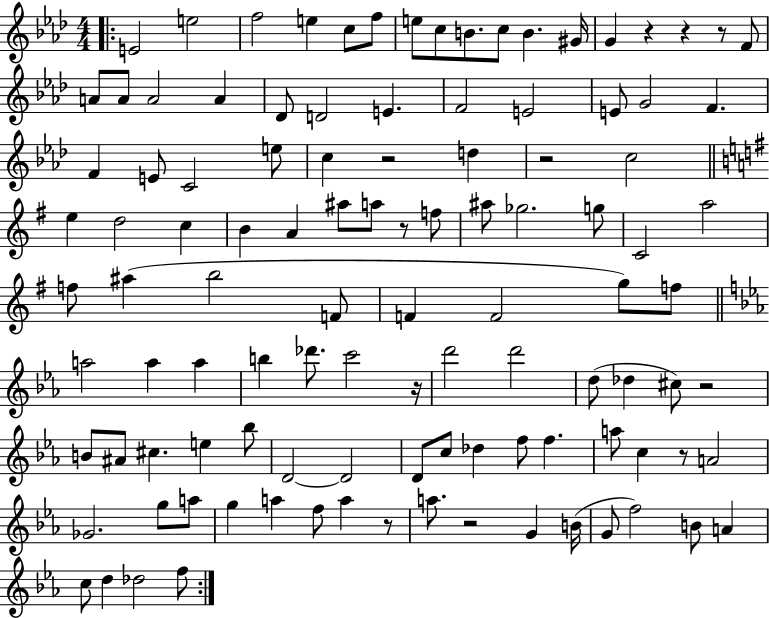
{
  \clef treble
  \numericTimeSignature
  \time 4/4
  \key aes \major
  \repeat volta 2 { \bar ".|:" e'2 e''2 | f''2 e''4 c''8 f''8 | e''8 c''8 b'8. c''8 b'4. gis'16 | g'4 r4 r4 r8 f'8 | \break a'8 a'8 a'2 a'4 | des'8 d'2 e'4. | f'2 e'2 | e'8 g'2 f'4. | \break f'4 e'8 c'2 e''8 | c''4 r2 d''4 | r2 c''2 | \bar "||" \break \key e \minor e''4 d''2 c''4 | b'4 a'4 ais''8 a''8 r8 f''8 | ais''8 ges''2. g''8 | c'2 a''2 | \break f''8 ais''4( b''2 f'8 | f'4 f'2 g''8) f''8 | \bar "||" \break \key c \minor a''2 a''4 a''4 | b''4 des'''8. c'''2 r16 | d'''2 d'''2 | d''8( des''4 cis''8) r2 | \break b'8 ais'8 cis''4. e''4 bes''8 | d'2~ d'2 | d'8 c''8 des''4 f''8 f''4. | a''8 c''4 r8 a'2 | \break ges'2. g''8 a''8 | g''4 a''4 f''8 a''4 r8 | a''8. r2 g'4 b'16( | g'8 f''2) b'8 a'4 | \break c''8 d''4 des''2 f''8 | }
}